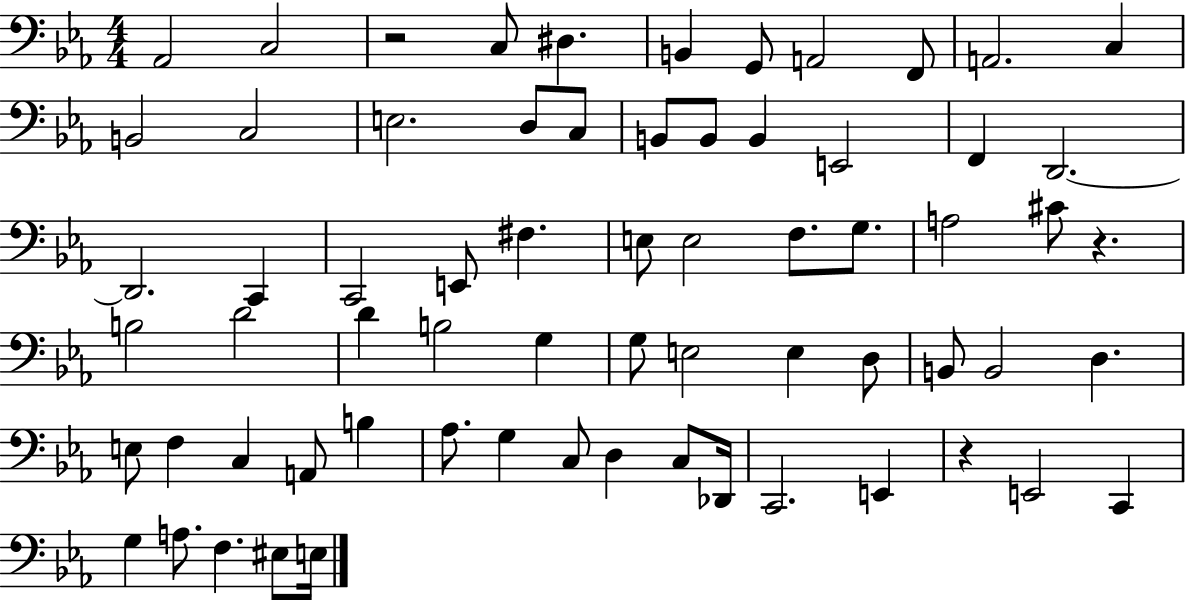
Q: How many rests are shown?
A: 3